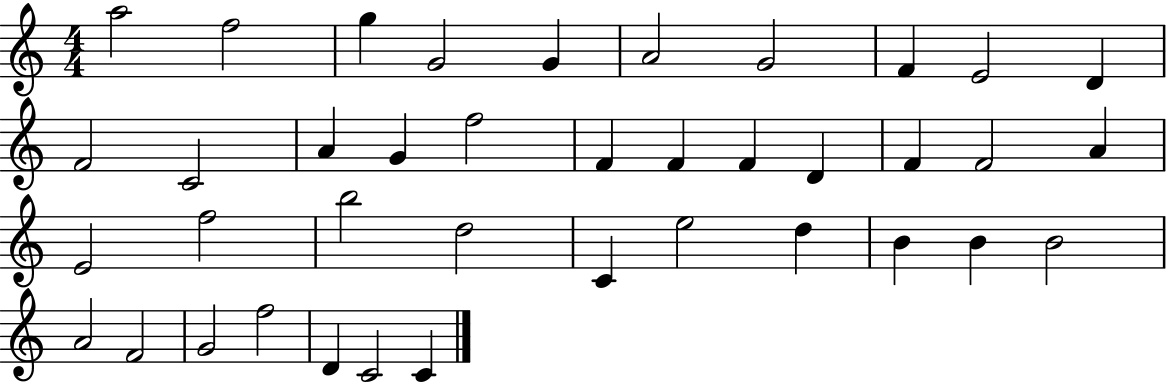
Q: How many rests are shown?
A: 0